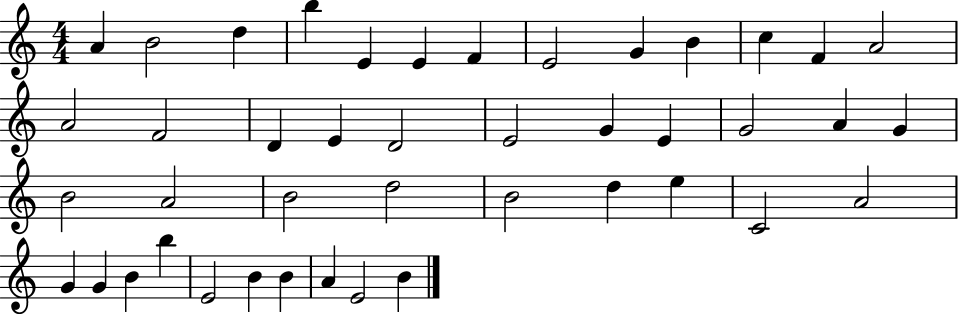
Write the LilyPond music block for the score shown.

{
  \clef treble
  \numericTimeSignature
  \time 4/4
  \key c \major
  a'4 b'2 d''4 | b''4 e'4 e'4 f'4 | e'2 g'4 b'4 | c''4 f'4 a'2 | \break a'2 f'2 | d'4 e'4 d'2 | e'2 g'4 e'4 | g'2 a'4 g'4 | \break b'2 a'2 | b'2 d''2 | b'2 d''4 e''4 | c'2 a'2 | \break g'4 g'4 b'4 b''4 | e'2 b'4 b'4 | a'4 e'2 b'4 | \bar "|."
}